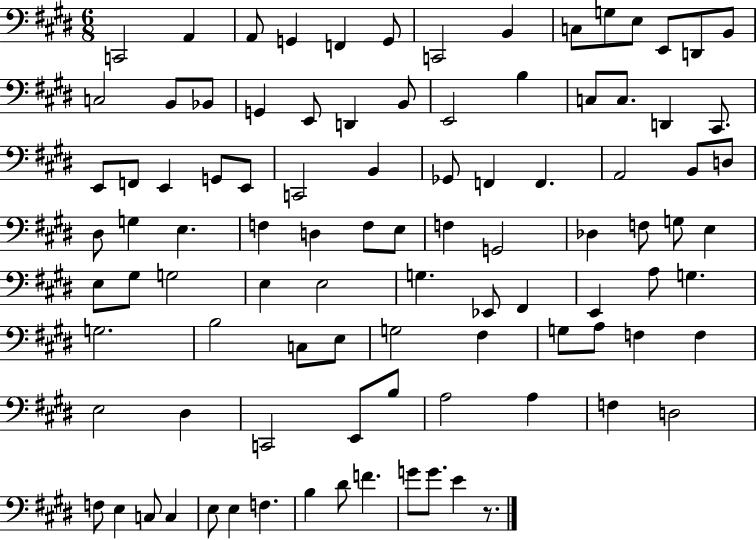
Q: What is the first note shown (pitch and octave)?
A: C2